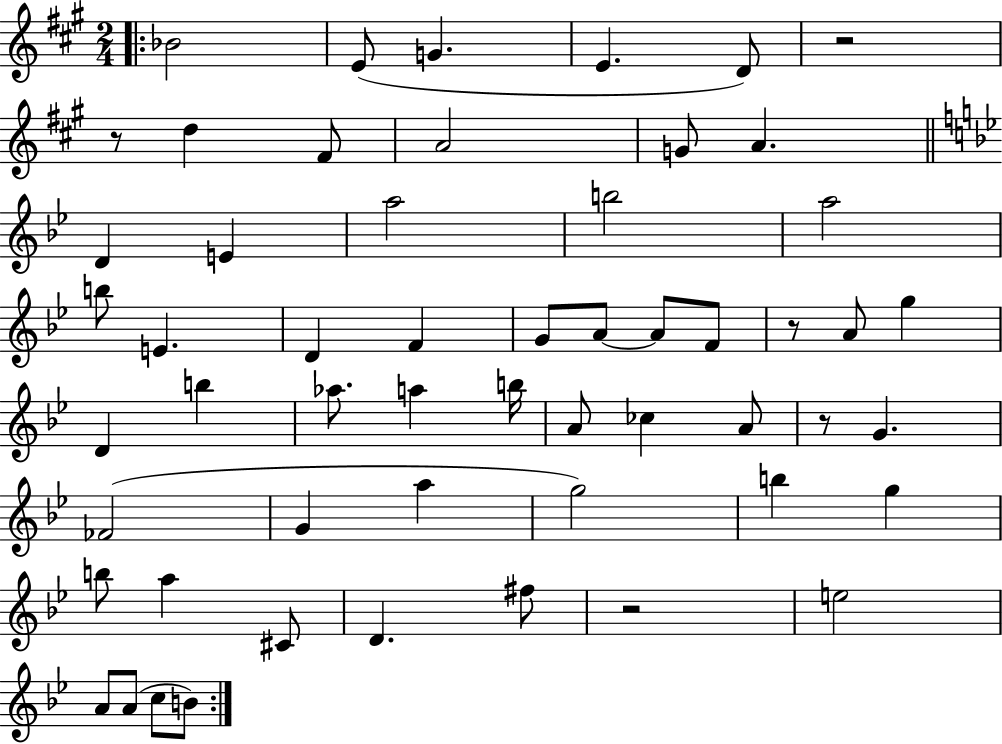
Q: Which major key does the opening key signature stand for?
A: A major